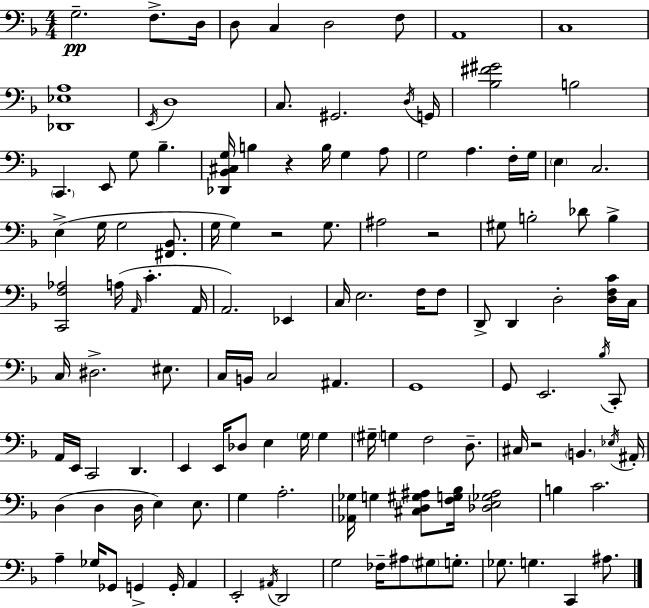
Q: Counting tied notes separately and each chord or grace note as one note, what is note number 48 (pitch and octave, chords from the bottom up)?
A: A2